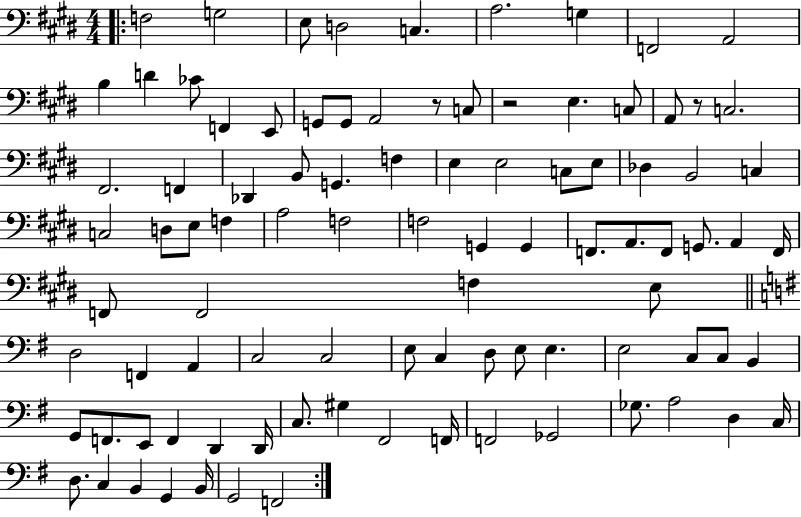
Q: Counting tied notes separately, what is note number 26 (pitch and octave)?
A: B2